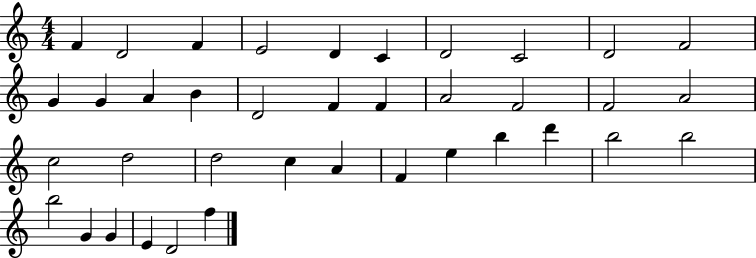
X:1
T:
M:4/4
L:1/8
K:C
F2 D4 F2 | E4 D2 C2 | D4 C4 | D4 F4 |
G2 G2 A2 B2 | D4 F2 F2 | A4 F4 | F4 A4 |
c4 d4 | d4 c2 A2 | F2 e2 b2 d'2 | b4 b4 |
b4 G2 G2 | E2 D4 f2 |]